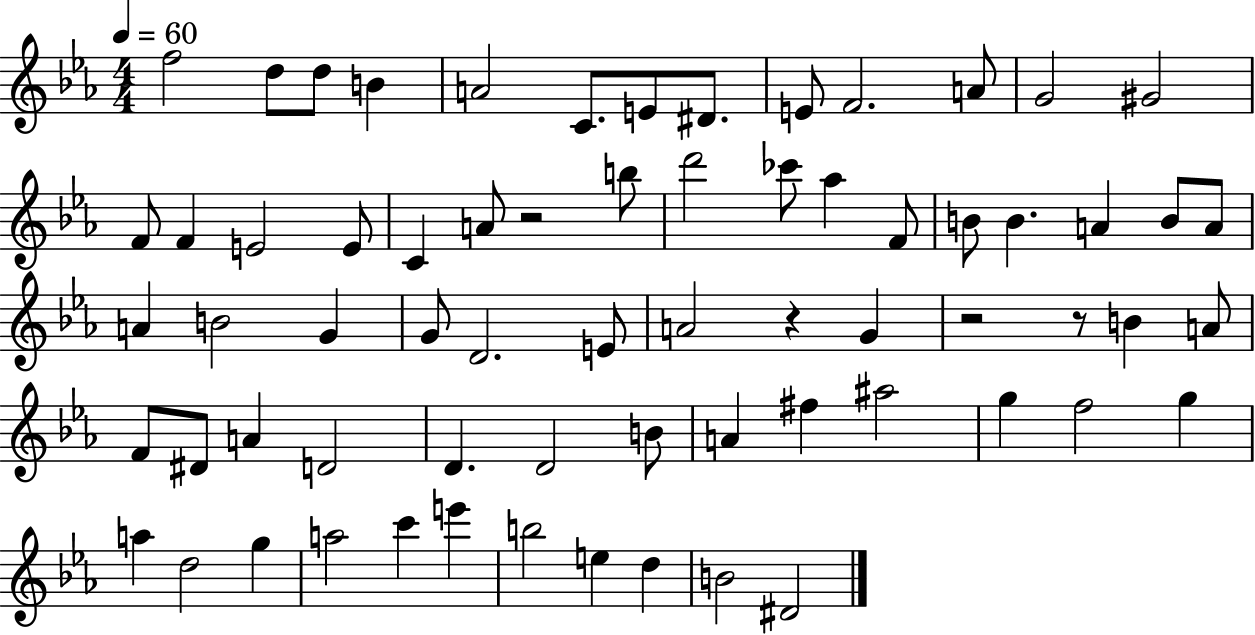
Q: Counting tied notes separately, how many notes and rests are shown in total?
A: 67